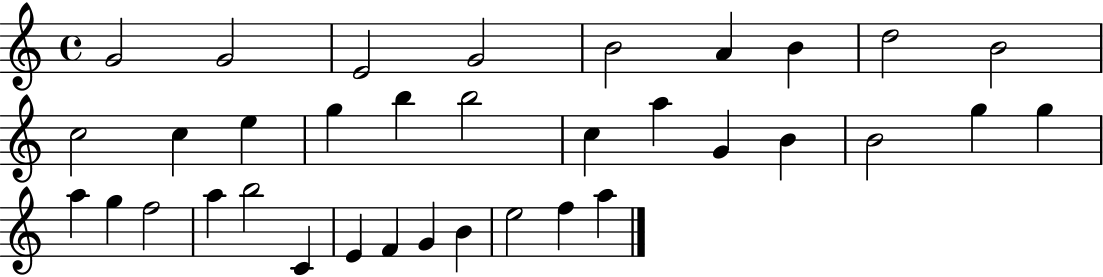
G4/h G4/h E4/h G4/h B4/h A4/q B4/q D5/h B4/h C5/h C5/q E5/q G5/q B5/q B5/h C5/q A5/q G4/q B4/q B4/h G5/q G5/q A5/q G5/q F5/h A5/q B5/h C4/q E4/q F4/q G4/q B4/q E5/h F5/q A5/q